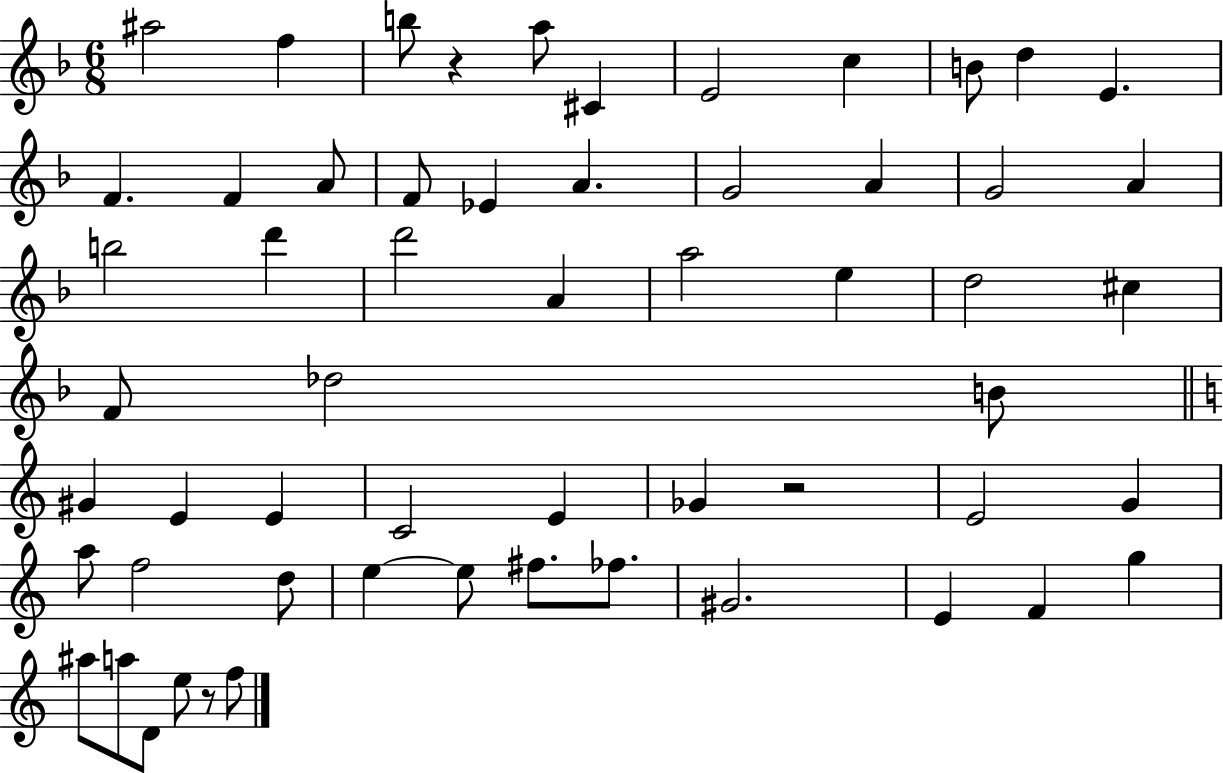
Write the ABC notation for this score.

X:1
T:
M:6/8
L:1/8
K:F
^a4 f2 | =b z2 a ^C2 | E4 c2 | =B d2 E3 |
F3 F2 A | F _E2 A3 | G4 A2 | G4 A2 |
=b4 d'2 | d'4 A2 | a4 e2 | d4 ^c2 |
F _d4 =B ||
K:Am
^G2 E2 E2 | C4 E2 | _G2 z4 | E4 G2 |
a f4 d | e2- e ^f3/2 _f3/2 | ^G6 | E2 F2 g2 |
^a =a D e z f |]